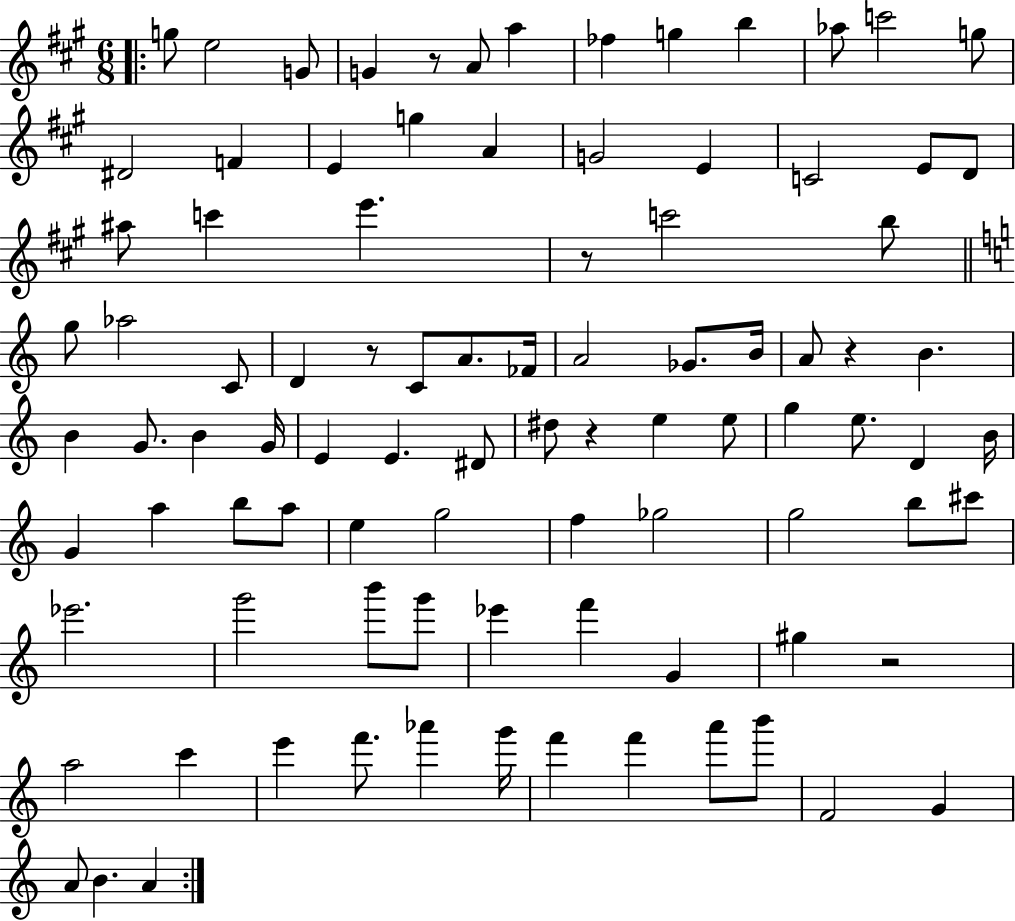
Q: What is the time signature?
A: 6/8